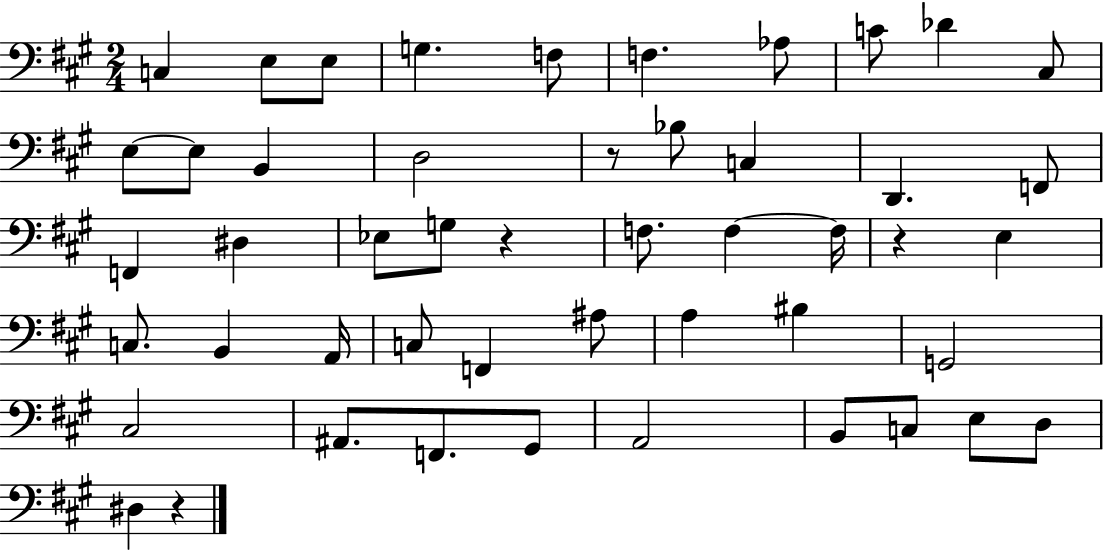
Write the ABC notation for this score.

X:1
T:
M:2/4
L:1/8
K:A clef=bass
=C,2 E, E, | =G,3 =F, | =F,3 _A, | =C _D2 ^C, |
E,- E, B,,2 | D,4 | z _B, =C,2 | D,,3 =F,, |
=F,,2 ^D,2 | _E, =G, z2 | =F,3/2 =F,2- =F,/2 | z2 E,2 |
=C,3/2 B,,2 A,,/2 | =C, =F,,2 ^A, | A,2 ^B,2 | =G,,4 |
C,4 | ^A,,3/2 =F,,3/2 G,, | A,,4 | B,, =C, E, D, |
^D,2 z2 |]